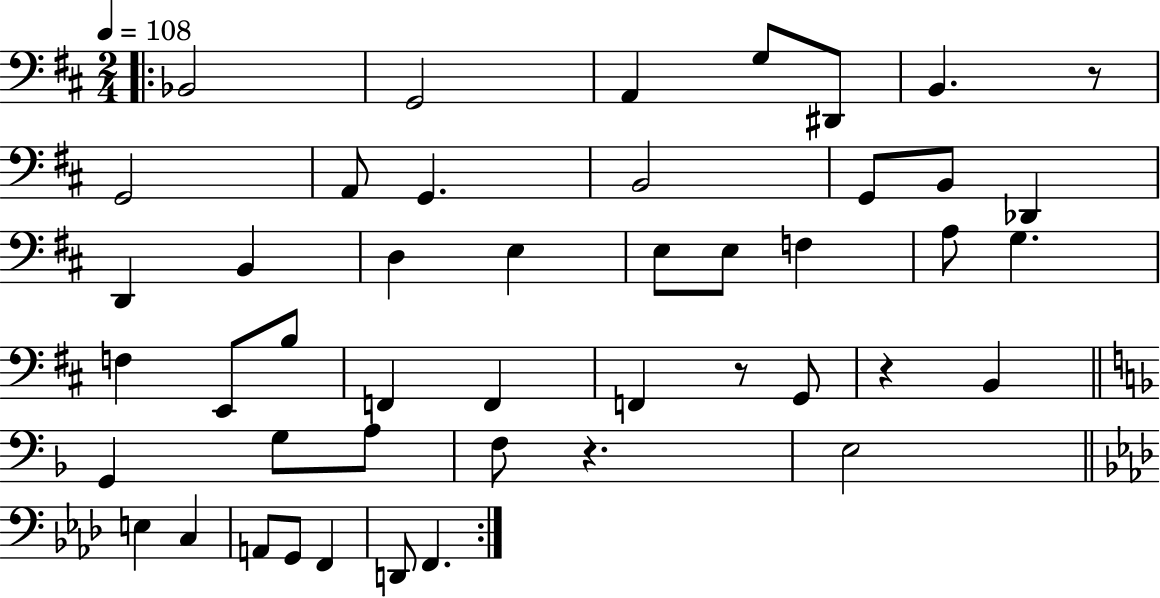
X:1
T:
M:2/4
L:1/8
Q:1/4=108
K:D clef=bass
|: _B,,4 | G,,4 | A,,2 G, ^D,, | B,,3 z |
G,,4 | A,, G,,3 | B,,4 | G,, B,, _D,,2 |
D,,2 B,,2 | D,2 E,2 | E, E, =F,2 | A, G,3 |
=F,2 E,, B, | =F,,2 =F,,2 | =F,,2 z G,, | z2 B,,2 ||
K:F clef=bass
G,,2 G, A, | F, z3 | E,4 ||
K:Ab clef=bass
=E,2 C,2 | =A,, G,, F,,2 | =D,, F,,3 :|